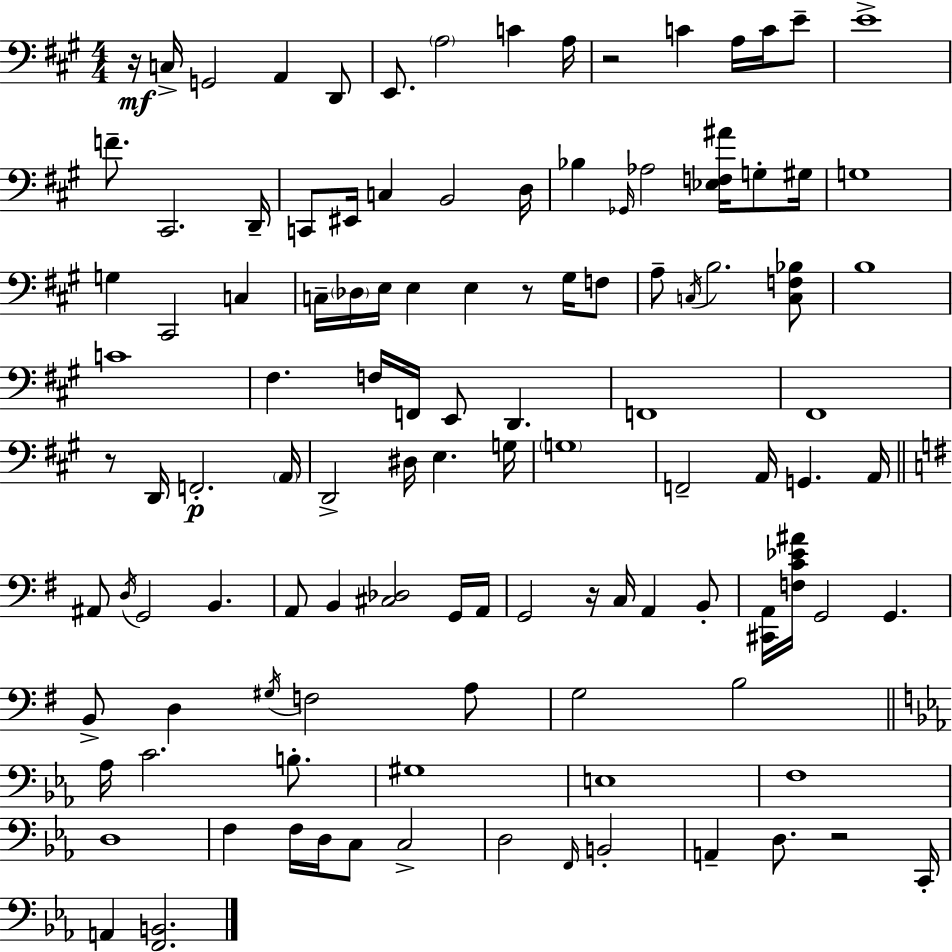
R/s C3/s G2/h A2/q D2/e E2/e. A3/h C4/q A3/s R/h C4/q A3/s C4/s E4/e E4/w F4/e. C#2/h. D2/s C2/e E#2/s C3/q B2/h D3/s Bb3/q {Gb2/s} Ab3/h [Eb3,F3,A#4]/s G3/e G#3/s G3/w G3/q C#2/h C3/q C3/s Db3/s E3/s E3/q E3/q R/e G#3/s F3/e A3/e {C3/s} B3/h. [C3,F3,Bb3]/e B3/w C4/w F#3/q. F3/s F2/s E2/e D2/q. F2/w F#2/w R/e D2/s F2/h. A2/s D2/h D#3/s E3/q. G3/s G3/w F2/h A2/s G2/q. A2/s A#2/e {D3/s} G2/h B2/q. A2/e B2/q [C#3,Db3]/h G2/s A2/s G2/h R/s C3/s A2/q B2/e [C#2,A2]/s [F3,C4,Eb4,A#4]/s G2/h G2/q. B2/e D3/q {G#3/s} F3/h A3/e G3/h B3/h Ab3/s C4/h. B3/e. G#3/w E3/w F3/w D3/w F3/q F3/s D3/s C3/e C3/h D3/h {F2/s} B2/h A2/q D3/e. R/h C2/s A2/q [F2,B2]/h.